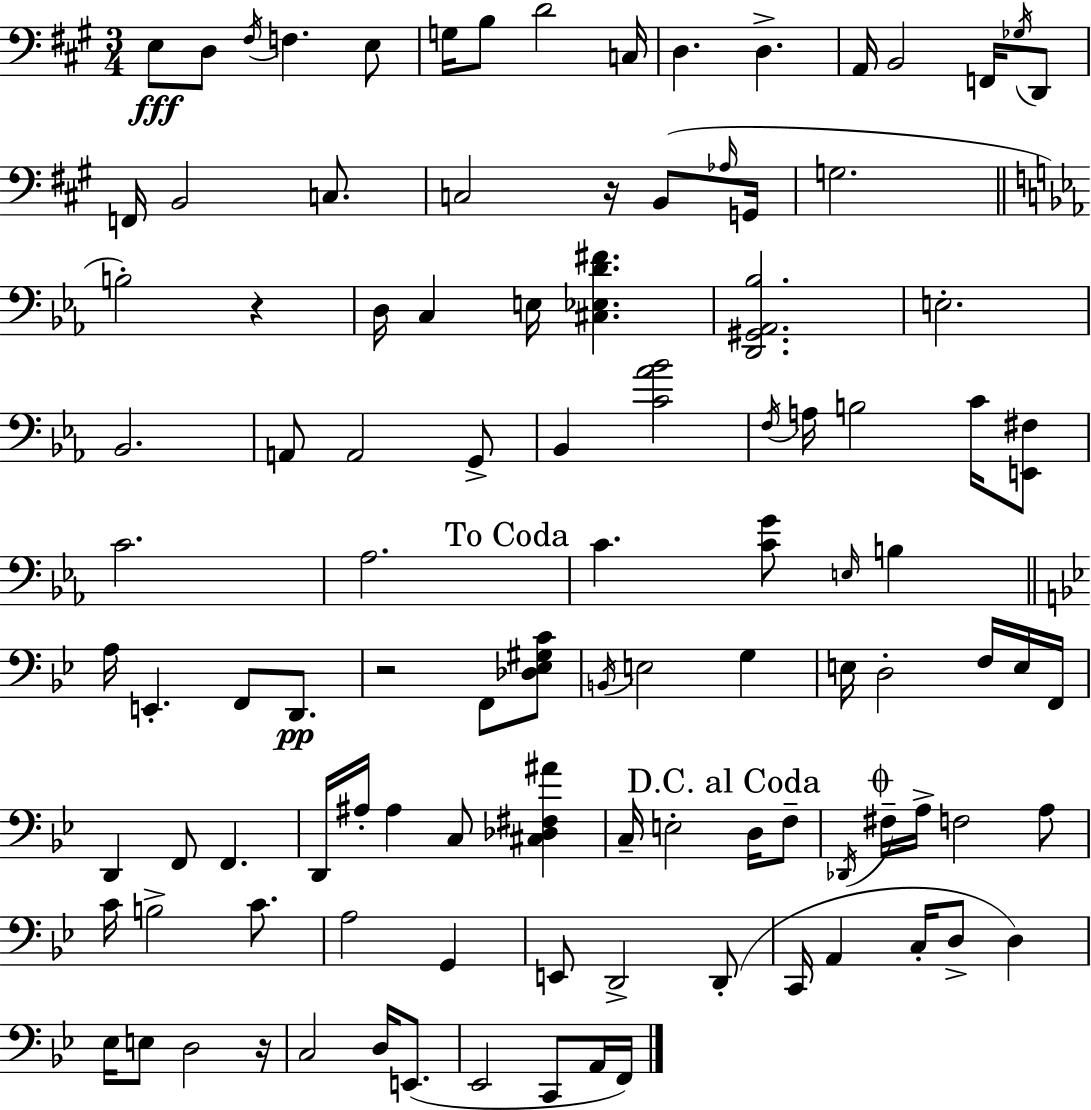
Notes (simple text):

E3/e D3/e {F#3/s} F3/q. E3/e G3/s B3/e D4/h C3/s D3/q. D3/q. A2/s B2/h F2/s {Gb3/s} D2/e F2/s B2/h C3/e. C3/h R/s B2/e {Ab3/s} G2/s G3/h. B3/h R/q D3/s C3/q E3/s [C#3,Eb3,D4,F#4]/q. [D2,G#2,Ab2,Bb3]/h. E3/h. Bb2/h. A2/e A2/h G2/e Bb2/q [C4,Ab4,Bb4]/h {F3/s} A3/s B3/h C4/s [E2,F#3]/e C4/h. Ab3/h. C4/q. [C4,G4]/e {E3/s} B3/q A3/s E2/q. F2/e D2/e. R/h F2/e [Db3,Eb3,G#3,C4]/e {B2/s} E3/h G3/q E3/s D3/h F3/s E3/s F2/s D2/q F2/e F2/q. D2/s A#3/s A#3/q C3/e [C#3,Db3,F#3,A#4]/q C3/s E3/h D3/s F3/e {Db2/s} F#3/s A3/s F3/h A3/e C4/s B3/h C4/e. A3/h G2/q E2/e D2/h D2/e C2/s A2/q C3/s D3/e D3/q Eb3/s E3/e D3/h R/s C3/h D3/s E2/e. Eb2/h C2/e A2/s F2/s